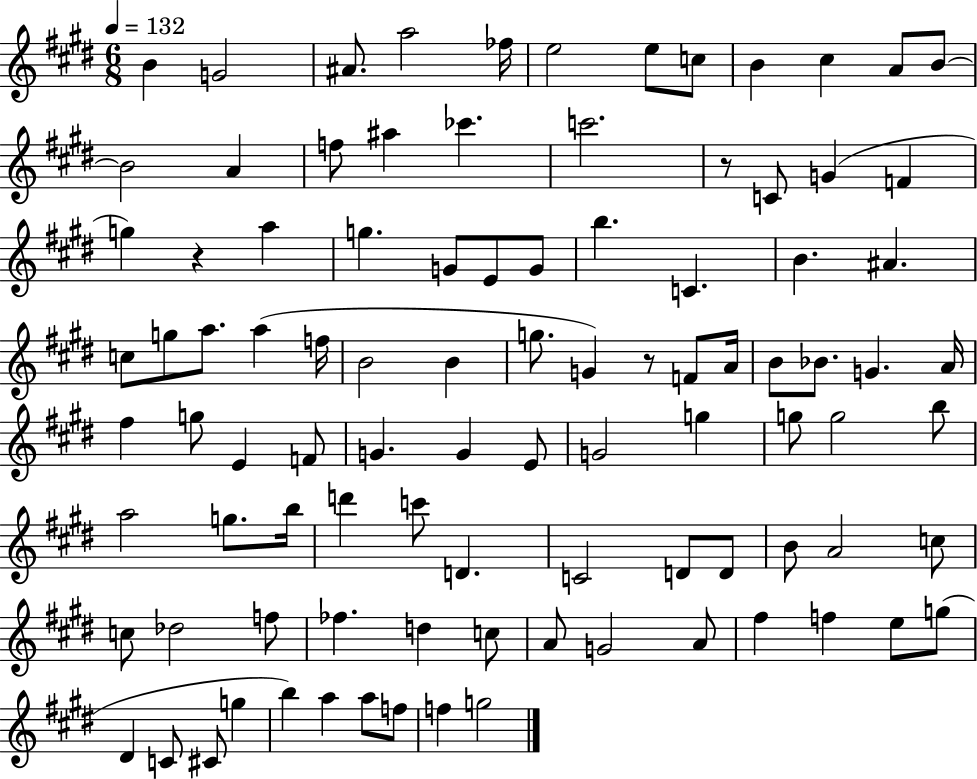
B4/q G4/h A#4/e. A5/h Fb5/s E5/h E5/e C5/e B4/q C#5/q A4/e B4/e B4/h A4/q F5/e A#5/q Cb6/q. C6/h. R/e C4/e G4/q F4/q G5/q R/q A5/q G5/q. G4/e E4/e G4/e B5/q. C4/q. B4/q. A#4/q. C5/e G5/e A5/e. A5/q F5/s B4/h B4/q G5/e. G4/q R/e F4/e A4/s B4/e Bb4/e. G4/q. A4/s F#5/q G5/e E4/q F4/e G4/q. G4/q E4/e G4/h G5/q G5/e G5/h B5/e A5/h G5/e. B5/s D6/q C6/e D4/q. C4/h D4/e D4/e B4/e A4/h C5/e C5/e Db5/h F5/e Fb5/q. D5/q C5/e A4/e G4/h A4/e F#5/q F5/q E5/e G5/e D#4/q C4/e C#4/e G5/q B5/q A5/q A5/e F5/e F5/q G5/h